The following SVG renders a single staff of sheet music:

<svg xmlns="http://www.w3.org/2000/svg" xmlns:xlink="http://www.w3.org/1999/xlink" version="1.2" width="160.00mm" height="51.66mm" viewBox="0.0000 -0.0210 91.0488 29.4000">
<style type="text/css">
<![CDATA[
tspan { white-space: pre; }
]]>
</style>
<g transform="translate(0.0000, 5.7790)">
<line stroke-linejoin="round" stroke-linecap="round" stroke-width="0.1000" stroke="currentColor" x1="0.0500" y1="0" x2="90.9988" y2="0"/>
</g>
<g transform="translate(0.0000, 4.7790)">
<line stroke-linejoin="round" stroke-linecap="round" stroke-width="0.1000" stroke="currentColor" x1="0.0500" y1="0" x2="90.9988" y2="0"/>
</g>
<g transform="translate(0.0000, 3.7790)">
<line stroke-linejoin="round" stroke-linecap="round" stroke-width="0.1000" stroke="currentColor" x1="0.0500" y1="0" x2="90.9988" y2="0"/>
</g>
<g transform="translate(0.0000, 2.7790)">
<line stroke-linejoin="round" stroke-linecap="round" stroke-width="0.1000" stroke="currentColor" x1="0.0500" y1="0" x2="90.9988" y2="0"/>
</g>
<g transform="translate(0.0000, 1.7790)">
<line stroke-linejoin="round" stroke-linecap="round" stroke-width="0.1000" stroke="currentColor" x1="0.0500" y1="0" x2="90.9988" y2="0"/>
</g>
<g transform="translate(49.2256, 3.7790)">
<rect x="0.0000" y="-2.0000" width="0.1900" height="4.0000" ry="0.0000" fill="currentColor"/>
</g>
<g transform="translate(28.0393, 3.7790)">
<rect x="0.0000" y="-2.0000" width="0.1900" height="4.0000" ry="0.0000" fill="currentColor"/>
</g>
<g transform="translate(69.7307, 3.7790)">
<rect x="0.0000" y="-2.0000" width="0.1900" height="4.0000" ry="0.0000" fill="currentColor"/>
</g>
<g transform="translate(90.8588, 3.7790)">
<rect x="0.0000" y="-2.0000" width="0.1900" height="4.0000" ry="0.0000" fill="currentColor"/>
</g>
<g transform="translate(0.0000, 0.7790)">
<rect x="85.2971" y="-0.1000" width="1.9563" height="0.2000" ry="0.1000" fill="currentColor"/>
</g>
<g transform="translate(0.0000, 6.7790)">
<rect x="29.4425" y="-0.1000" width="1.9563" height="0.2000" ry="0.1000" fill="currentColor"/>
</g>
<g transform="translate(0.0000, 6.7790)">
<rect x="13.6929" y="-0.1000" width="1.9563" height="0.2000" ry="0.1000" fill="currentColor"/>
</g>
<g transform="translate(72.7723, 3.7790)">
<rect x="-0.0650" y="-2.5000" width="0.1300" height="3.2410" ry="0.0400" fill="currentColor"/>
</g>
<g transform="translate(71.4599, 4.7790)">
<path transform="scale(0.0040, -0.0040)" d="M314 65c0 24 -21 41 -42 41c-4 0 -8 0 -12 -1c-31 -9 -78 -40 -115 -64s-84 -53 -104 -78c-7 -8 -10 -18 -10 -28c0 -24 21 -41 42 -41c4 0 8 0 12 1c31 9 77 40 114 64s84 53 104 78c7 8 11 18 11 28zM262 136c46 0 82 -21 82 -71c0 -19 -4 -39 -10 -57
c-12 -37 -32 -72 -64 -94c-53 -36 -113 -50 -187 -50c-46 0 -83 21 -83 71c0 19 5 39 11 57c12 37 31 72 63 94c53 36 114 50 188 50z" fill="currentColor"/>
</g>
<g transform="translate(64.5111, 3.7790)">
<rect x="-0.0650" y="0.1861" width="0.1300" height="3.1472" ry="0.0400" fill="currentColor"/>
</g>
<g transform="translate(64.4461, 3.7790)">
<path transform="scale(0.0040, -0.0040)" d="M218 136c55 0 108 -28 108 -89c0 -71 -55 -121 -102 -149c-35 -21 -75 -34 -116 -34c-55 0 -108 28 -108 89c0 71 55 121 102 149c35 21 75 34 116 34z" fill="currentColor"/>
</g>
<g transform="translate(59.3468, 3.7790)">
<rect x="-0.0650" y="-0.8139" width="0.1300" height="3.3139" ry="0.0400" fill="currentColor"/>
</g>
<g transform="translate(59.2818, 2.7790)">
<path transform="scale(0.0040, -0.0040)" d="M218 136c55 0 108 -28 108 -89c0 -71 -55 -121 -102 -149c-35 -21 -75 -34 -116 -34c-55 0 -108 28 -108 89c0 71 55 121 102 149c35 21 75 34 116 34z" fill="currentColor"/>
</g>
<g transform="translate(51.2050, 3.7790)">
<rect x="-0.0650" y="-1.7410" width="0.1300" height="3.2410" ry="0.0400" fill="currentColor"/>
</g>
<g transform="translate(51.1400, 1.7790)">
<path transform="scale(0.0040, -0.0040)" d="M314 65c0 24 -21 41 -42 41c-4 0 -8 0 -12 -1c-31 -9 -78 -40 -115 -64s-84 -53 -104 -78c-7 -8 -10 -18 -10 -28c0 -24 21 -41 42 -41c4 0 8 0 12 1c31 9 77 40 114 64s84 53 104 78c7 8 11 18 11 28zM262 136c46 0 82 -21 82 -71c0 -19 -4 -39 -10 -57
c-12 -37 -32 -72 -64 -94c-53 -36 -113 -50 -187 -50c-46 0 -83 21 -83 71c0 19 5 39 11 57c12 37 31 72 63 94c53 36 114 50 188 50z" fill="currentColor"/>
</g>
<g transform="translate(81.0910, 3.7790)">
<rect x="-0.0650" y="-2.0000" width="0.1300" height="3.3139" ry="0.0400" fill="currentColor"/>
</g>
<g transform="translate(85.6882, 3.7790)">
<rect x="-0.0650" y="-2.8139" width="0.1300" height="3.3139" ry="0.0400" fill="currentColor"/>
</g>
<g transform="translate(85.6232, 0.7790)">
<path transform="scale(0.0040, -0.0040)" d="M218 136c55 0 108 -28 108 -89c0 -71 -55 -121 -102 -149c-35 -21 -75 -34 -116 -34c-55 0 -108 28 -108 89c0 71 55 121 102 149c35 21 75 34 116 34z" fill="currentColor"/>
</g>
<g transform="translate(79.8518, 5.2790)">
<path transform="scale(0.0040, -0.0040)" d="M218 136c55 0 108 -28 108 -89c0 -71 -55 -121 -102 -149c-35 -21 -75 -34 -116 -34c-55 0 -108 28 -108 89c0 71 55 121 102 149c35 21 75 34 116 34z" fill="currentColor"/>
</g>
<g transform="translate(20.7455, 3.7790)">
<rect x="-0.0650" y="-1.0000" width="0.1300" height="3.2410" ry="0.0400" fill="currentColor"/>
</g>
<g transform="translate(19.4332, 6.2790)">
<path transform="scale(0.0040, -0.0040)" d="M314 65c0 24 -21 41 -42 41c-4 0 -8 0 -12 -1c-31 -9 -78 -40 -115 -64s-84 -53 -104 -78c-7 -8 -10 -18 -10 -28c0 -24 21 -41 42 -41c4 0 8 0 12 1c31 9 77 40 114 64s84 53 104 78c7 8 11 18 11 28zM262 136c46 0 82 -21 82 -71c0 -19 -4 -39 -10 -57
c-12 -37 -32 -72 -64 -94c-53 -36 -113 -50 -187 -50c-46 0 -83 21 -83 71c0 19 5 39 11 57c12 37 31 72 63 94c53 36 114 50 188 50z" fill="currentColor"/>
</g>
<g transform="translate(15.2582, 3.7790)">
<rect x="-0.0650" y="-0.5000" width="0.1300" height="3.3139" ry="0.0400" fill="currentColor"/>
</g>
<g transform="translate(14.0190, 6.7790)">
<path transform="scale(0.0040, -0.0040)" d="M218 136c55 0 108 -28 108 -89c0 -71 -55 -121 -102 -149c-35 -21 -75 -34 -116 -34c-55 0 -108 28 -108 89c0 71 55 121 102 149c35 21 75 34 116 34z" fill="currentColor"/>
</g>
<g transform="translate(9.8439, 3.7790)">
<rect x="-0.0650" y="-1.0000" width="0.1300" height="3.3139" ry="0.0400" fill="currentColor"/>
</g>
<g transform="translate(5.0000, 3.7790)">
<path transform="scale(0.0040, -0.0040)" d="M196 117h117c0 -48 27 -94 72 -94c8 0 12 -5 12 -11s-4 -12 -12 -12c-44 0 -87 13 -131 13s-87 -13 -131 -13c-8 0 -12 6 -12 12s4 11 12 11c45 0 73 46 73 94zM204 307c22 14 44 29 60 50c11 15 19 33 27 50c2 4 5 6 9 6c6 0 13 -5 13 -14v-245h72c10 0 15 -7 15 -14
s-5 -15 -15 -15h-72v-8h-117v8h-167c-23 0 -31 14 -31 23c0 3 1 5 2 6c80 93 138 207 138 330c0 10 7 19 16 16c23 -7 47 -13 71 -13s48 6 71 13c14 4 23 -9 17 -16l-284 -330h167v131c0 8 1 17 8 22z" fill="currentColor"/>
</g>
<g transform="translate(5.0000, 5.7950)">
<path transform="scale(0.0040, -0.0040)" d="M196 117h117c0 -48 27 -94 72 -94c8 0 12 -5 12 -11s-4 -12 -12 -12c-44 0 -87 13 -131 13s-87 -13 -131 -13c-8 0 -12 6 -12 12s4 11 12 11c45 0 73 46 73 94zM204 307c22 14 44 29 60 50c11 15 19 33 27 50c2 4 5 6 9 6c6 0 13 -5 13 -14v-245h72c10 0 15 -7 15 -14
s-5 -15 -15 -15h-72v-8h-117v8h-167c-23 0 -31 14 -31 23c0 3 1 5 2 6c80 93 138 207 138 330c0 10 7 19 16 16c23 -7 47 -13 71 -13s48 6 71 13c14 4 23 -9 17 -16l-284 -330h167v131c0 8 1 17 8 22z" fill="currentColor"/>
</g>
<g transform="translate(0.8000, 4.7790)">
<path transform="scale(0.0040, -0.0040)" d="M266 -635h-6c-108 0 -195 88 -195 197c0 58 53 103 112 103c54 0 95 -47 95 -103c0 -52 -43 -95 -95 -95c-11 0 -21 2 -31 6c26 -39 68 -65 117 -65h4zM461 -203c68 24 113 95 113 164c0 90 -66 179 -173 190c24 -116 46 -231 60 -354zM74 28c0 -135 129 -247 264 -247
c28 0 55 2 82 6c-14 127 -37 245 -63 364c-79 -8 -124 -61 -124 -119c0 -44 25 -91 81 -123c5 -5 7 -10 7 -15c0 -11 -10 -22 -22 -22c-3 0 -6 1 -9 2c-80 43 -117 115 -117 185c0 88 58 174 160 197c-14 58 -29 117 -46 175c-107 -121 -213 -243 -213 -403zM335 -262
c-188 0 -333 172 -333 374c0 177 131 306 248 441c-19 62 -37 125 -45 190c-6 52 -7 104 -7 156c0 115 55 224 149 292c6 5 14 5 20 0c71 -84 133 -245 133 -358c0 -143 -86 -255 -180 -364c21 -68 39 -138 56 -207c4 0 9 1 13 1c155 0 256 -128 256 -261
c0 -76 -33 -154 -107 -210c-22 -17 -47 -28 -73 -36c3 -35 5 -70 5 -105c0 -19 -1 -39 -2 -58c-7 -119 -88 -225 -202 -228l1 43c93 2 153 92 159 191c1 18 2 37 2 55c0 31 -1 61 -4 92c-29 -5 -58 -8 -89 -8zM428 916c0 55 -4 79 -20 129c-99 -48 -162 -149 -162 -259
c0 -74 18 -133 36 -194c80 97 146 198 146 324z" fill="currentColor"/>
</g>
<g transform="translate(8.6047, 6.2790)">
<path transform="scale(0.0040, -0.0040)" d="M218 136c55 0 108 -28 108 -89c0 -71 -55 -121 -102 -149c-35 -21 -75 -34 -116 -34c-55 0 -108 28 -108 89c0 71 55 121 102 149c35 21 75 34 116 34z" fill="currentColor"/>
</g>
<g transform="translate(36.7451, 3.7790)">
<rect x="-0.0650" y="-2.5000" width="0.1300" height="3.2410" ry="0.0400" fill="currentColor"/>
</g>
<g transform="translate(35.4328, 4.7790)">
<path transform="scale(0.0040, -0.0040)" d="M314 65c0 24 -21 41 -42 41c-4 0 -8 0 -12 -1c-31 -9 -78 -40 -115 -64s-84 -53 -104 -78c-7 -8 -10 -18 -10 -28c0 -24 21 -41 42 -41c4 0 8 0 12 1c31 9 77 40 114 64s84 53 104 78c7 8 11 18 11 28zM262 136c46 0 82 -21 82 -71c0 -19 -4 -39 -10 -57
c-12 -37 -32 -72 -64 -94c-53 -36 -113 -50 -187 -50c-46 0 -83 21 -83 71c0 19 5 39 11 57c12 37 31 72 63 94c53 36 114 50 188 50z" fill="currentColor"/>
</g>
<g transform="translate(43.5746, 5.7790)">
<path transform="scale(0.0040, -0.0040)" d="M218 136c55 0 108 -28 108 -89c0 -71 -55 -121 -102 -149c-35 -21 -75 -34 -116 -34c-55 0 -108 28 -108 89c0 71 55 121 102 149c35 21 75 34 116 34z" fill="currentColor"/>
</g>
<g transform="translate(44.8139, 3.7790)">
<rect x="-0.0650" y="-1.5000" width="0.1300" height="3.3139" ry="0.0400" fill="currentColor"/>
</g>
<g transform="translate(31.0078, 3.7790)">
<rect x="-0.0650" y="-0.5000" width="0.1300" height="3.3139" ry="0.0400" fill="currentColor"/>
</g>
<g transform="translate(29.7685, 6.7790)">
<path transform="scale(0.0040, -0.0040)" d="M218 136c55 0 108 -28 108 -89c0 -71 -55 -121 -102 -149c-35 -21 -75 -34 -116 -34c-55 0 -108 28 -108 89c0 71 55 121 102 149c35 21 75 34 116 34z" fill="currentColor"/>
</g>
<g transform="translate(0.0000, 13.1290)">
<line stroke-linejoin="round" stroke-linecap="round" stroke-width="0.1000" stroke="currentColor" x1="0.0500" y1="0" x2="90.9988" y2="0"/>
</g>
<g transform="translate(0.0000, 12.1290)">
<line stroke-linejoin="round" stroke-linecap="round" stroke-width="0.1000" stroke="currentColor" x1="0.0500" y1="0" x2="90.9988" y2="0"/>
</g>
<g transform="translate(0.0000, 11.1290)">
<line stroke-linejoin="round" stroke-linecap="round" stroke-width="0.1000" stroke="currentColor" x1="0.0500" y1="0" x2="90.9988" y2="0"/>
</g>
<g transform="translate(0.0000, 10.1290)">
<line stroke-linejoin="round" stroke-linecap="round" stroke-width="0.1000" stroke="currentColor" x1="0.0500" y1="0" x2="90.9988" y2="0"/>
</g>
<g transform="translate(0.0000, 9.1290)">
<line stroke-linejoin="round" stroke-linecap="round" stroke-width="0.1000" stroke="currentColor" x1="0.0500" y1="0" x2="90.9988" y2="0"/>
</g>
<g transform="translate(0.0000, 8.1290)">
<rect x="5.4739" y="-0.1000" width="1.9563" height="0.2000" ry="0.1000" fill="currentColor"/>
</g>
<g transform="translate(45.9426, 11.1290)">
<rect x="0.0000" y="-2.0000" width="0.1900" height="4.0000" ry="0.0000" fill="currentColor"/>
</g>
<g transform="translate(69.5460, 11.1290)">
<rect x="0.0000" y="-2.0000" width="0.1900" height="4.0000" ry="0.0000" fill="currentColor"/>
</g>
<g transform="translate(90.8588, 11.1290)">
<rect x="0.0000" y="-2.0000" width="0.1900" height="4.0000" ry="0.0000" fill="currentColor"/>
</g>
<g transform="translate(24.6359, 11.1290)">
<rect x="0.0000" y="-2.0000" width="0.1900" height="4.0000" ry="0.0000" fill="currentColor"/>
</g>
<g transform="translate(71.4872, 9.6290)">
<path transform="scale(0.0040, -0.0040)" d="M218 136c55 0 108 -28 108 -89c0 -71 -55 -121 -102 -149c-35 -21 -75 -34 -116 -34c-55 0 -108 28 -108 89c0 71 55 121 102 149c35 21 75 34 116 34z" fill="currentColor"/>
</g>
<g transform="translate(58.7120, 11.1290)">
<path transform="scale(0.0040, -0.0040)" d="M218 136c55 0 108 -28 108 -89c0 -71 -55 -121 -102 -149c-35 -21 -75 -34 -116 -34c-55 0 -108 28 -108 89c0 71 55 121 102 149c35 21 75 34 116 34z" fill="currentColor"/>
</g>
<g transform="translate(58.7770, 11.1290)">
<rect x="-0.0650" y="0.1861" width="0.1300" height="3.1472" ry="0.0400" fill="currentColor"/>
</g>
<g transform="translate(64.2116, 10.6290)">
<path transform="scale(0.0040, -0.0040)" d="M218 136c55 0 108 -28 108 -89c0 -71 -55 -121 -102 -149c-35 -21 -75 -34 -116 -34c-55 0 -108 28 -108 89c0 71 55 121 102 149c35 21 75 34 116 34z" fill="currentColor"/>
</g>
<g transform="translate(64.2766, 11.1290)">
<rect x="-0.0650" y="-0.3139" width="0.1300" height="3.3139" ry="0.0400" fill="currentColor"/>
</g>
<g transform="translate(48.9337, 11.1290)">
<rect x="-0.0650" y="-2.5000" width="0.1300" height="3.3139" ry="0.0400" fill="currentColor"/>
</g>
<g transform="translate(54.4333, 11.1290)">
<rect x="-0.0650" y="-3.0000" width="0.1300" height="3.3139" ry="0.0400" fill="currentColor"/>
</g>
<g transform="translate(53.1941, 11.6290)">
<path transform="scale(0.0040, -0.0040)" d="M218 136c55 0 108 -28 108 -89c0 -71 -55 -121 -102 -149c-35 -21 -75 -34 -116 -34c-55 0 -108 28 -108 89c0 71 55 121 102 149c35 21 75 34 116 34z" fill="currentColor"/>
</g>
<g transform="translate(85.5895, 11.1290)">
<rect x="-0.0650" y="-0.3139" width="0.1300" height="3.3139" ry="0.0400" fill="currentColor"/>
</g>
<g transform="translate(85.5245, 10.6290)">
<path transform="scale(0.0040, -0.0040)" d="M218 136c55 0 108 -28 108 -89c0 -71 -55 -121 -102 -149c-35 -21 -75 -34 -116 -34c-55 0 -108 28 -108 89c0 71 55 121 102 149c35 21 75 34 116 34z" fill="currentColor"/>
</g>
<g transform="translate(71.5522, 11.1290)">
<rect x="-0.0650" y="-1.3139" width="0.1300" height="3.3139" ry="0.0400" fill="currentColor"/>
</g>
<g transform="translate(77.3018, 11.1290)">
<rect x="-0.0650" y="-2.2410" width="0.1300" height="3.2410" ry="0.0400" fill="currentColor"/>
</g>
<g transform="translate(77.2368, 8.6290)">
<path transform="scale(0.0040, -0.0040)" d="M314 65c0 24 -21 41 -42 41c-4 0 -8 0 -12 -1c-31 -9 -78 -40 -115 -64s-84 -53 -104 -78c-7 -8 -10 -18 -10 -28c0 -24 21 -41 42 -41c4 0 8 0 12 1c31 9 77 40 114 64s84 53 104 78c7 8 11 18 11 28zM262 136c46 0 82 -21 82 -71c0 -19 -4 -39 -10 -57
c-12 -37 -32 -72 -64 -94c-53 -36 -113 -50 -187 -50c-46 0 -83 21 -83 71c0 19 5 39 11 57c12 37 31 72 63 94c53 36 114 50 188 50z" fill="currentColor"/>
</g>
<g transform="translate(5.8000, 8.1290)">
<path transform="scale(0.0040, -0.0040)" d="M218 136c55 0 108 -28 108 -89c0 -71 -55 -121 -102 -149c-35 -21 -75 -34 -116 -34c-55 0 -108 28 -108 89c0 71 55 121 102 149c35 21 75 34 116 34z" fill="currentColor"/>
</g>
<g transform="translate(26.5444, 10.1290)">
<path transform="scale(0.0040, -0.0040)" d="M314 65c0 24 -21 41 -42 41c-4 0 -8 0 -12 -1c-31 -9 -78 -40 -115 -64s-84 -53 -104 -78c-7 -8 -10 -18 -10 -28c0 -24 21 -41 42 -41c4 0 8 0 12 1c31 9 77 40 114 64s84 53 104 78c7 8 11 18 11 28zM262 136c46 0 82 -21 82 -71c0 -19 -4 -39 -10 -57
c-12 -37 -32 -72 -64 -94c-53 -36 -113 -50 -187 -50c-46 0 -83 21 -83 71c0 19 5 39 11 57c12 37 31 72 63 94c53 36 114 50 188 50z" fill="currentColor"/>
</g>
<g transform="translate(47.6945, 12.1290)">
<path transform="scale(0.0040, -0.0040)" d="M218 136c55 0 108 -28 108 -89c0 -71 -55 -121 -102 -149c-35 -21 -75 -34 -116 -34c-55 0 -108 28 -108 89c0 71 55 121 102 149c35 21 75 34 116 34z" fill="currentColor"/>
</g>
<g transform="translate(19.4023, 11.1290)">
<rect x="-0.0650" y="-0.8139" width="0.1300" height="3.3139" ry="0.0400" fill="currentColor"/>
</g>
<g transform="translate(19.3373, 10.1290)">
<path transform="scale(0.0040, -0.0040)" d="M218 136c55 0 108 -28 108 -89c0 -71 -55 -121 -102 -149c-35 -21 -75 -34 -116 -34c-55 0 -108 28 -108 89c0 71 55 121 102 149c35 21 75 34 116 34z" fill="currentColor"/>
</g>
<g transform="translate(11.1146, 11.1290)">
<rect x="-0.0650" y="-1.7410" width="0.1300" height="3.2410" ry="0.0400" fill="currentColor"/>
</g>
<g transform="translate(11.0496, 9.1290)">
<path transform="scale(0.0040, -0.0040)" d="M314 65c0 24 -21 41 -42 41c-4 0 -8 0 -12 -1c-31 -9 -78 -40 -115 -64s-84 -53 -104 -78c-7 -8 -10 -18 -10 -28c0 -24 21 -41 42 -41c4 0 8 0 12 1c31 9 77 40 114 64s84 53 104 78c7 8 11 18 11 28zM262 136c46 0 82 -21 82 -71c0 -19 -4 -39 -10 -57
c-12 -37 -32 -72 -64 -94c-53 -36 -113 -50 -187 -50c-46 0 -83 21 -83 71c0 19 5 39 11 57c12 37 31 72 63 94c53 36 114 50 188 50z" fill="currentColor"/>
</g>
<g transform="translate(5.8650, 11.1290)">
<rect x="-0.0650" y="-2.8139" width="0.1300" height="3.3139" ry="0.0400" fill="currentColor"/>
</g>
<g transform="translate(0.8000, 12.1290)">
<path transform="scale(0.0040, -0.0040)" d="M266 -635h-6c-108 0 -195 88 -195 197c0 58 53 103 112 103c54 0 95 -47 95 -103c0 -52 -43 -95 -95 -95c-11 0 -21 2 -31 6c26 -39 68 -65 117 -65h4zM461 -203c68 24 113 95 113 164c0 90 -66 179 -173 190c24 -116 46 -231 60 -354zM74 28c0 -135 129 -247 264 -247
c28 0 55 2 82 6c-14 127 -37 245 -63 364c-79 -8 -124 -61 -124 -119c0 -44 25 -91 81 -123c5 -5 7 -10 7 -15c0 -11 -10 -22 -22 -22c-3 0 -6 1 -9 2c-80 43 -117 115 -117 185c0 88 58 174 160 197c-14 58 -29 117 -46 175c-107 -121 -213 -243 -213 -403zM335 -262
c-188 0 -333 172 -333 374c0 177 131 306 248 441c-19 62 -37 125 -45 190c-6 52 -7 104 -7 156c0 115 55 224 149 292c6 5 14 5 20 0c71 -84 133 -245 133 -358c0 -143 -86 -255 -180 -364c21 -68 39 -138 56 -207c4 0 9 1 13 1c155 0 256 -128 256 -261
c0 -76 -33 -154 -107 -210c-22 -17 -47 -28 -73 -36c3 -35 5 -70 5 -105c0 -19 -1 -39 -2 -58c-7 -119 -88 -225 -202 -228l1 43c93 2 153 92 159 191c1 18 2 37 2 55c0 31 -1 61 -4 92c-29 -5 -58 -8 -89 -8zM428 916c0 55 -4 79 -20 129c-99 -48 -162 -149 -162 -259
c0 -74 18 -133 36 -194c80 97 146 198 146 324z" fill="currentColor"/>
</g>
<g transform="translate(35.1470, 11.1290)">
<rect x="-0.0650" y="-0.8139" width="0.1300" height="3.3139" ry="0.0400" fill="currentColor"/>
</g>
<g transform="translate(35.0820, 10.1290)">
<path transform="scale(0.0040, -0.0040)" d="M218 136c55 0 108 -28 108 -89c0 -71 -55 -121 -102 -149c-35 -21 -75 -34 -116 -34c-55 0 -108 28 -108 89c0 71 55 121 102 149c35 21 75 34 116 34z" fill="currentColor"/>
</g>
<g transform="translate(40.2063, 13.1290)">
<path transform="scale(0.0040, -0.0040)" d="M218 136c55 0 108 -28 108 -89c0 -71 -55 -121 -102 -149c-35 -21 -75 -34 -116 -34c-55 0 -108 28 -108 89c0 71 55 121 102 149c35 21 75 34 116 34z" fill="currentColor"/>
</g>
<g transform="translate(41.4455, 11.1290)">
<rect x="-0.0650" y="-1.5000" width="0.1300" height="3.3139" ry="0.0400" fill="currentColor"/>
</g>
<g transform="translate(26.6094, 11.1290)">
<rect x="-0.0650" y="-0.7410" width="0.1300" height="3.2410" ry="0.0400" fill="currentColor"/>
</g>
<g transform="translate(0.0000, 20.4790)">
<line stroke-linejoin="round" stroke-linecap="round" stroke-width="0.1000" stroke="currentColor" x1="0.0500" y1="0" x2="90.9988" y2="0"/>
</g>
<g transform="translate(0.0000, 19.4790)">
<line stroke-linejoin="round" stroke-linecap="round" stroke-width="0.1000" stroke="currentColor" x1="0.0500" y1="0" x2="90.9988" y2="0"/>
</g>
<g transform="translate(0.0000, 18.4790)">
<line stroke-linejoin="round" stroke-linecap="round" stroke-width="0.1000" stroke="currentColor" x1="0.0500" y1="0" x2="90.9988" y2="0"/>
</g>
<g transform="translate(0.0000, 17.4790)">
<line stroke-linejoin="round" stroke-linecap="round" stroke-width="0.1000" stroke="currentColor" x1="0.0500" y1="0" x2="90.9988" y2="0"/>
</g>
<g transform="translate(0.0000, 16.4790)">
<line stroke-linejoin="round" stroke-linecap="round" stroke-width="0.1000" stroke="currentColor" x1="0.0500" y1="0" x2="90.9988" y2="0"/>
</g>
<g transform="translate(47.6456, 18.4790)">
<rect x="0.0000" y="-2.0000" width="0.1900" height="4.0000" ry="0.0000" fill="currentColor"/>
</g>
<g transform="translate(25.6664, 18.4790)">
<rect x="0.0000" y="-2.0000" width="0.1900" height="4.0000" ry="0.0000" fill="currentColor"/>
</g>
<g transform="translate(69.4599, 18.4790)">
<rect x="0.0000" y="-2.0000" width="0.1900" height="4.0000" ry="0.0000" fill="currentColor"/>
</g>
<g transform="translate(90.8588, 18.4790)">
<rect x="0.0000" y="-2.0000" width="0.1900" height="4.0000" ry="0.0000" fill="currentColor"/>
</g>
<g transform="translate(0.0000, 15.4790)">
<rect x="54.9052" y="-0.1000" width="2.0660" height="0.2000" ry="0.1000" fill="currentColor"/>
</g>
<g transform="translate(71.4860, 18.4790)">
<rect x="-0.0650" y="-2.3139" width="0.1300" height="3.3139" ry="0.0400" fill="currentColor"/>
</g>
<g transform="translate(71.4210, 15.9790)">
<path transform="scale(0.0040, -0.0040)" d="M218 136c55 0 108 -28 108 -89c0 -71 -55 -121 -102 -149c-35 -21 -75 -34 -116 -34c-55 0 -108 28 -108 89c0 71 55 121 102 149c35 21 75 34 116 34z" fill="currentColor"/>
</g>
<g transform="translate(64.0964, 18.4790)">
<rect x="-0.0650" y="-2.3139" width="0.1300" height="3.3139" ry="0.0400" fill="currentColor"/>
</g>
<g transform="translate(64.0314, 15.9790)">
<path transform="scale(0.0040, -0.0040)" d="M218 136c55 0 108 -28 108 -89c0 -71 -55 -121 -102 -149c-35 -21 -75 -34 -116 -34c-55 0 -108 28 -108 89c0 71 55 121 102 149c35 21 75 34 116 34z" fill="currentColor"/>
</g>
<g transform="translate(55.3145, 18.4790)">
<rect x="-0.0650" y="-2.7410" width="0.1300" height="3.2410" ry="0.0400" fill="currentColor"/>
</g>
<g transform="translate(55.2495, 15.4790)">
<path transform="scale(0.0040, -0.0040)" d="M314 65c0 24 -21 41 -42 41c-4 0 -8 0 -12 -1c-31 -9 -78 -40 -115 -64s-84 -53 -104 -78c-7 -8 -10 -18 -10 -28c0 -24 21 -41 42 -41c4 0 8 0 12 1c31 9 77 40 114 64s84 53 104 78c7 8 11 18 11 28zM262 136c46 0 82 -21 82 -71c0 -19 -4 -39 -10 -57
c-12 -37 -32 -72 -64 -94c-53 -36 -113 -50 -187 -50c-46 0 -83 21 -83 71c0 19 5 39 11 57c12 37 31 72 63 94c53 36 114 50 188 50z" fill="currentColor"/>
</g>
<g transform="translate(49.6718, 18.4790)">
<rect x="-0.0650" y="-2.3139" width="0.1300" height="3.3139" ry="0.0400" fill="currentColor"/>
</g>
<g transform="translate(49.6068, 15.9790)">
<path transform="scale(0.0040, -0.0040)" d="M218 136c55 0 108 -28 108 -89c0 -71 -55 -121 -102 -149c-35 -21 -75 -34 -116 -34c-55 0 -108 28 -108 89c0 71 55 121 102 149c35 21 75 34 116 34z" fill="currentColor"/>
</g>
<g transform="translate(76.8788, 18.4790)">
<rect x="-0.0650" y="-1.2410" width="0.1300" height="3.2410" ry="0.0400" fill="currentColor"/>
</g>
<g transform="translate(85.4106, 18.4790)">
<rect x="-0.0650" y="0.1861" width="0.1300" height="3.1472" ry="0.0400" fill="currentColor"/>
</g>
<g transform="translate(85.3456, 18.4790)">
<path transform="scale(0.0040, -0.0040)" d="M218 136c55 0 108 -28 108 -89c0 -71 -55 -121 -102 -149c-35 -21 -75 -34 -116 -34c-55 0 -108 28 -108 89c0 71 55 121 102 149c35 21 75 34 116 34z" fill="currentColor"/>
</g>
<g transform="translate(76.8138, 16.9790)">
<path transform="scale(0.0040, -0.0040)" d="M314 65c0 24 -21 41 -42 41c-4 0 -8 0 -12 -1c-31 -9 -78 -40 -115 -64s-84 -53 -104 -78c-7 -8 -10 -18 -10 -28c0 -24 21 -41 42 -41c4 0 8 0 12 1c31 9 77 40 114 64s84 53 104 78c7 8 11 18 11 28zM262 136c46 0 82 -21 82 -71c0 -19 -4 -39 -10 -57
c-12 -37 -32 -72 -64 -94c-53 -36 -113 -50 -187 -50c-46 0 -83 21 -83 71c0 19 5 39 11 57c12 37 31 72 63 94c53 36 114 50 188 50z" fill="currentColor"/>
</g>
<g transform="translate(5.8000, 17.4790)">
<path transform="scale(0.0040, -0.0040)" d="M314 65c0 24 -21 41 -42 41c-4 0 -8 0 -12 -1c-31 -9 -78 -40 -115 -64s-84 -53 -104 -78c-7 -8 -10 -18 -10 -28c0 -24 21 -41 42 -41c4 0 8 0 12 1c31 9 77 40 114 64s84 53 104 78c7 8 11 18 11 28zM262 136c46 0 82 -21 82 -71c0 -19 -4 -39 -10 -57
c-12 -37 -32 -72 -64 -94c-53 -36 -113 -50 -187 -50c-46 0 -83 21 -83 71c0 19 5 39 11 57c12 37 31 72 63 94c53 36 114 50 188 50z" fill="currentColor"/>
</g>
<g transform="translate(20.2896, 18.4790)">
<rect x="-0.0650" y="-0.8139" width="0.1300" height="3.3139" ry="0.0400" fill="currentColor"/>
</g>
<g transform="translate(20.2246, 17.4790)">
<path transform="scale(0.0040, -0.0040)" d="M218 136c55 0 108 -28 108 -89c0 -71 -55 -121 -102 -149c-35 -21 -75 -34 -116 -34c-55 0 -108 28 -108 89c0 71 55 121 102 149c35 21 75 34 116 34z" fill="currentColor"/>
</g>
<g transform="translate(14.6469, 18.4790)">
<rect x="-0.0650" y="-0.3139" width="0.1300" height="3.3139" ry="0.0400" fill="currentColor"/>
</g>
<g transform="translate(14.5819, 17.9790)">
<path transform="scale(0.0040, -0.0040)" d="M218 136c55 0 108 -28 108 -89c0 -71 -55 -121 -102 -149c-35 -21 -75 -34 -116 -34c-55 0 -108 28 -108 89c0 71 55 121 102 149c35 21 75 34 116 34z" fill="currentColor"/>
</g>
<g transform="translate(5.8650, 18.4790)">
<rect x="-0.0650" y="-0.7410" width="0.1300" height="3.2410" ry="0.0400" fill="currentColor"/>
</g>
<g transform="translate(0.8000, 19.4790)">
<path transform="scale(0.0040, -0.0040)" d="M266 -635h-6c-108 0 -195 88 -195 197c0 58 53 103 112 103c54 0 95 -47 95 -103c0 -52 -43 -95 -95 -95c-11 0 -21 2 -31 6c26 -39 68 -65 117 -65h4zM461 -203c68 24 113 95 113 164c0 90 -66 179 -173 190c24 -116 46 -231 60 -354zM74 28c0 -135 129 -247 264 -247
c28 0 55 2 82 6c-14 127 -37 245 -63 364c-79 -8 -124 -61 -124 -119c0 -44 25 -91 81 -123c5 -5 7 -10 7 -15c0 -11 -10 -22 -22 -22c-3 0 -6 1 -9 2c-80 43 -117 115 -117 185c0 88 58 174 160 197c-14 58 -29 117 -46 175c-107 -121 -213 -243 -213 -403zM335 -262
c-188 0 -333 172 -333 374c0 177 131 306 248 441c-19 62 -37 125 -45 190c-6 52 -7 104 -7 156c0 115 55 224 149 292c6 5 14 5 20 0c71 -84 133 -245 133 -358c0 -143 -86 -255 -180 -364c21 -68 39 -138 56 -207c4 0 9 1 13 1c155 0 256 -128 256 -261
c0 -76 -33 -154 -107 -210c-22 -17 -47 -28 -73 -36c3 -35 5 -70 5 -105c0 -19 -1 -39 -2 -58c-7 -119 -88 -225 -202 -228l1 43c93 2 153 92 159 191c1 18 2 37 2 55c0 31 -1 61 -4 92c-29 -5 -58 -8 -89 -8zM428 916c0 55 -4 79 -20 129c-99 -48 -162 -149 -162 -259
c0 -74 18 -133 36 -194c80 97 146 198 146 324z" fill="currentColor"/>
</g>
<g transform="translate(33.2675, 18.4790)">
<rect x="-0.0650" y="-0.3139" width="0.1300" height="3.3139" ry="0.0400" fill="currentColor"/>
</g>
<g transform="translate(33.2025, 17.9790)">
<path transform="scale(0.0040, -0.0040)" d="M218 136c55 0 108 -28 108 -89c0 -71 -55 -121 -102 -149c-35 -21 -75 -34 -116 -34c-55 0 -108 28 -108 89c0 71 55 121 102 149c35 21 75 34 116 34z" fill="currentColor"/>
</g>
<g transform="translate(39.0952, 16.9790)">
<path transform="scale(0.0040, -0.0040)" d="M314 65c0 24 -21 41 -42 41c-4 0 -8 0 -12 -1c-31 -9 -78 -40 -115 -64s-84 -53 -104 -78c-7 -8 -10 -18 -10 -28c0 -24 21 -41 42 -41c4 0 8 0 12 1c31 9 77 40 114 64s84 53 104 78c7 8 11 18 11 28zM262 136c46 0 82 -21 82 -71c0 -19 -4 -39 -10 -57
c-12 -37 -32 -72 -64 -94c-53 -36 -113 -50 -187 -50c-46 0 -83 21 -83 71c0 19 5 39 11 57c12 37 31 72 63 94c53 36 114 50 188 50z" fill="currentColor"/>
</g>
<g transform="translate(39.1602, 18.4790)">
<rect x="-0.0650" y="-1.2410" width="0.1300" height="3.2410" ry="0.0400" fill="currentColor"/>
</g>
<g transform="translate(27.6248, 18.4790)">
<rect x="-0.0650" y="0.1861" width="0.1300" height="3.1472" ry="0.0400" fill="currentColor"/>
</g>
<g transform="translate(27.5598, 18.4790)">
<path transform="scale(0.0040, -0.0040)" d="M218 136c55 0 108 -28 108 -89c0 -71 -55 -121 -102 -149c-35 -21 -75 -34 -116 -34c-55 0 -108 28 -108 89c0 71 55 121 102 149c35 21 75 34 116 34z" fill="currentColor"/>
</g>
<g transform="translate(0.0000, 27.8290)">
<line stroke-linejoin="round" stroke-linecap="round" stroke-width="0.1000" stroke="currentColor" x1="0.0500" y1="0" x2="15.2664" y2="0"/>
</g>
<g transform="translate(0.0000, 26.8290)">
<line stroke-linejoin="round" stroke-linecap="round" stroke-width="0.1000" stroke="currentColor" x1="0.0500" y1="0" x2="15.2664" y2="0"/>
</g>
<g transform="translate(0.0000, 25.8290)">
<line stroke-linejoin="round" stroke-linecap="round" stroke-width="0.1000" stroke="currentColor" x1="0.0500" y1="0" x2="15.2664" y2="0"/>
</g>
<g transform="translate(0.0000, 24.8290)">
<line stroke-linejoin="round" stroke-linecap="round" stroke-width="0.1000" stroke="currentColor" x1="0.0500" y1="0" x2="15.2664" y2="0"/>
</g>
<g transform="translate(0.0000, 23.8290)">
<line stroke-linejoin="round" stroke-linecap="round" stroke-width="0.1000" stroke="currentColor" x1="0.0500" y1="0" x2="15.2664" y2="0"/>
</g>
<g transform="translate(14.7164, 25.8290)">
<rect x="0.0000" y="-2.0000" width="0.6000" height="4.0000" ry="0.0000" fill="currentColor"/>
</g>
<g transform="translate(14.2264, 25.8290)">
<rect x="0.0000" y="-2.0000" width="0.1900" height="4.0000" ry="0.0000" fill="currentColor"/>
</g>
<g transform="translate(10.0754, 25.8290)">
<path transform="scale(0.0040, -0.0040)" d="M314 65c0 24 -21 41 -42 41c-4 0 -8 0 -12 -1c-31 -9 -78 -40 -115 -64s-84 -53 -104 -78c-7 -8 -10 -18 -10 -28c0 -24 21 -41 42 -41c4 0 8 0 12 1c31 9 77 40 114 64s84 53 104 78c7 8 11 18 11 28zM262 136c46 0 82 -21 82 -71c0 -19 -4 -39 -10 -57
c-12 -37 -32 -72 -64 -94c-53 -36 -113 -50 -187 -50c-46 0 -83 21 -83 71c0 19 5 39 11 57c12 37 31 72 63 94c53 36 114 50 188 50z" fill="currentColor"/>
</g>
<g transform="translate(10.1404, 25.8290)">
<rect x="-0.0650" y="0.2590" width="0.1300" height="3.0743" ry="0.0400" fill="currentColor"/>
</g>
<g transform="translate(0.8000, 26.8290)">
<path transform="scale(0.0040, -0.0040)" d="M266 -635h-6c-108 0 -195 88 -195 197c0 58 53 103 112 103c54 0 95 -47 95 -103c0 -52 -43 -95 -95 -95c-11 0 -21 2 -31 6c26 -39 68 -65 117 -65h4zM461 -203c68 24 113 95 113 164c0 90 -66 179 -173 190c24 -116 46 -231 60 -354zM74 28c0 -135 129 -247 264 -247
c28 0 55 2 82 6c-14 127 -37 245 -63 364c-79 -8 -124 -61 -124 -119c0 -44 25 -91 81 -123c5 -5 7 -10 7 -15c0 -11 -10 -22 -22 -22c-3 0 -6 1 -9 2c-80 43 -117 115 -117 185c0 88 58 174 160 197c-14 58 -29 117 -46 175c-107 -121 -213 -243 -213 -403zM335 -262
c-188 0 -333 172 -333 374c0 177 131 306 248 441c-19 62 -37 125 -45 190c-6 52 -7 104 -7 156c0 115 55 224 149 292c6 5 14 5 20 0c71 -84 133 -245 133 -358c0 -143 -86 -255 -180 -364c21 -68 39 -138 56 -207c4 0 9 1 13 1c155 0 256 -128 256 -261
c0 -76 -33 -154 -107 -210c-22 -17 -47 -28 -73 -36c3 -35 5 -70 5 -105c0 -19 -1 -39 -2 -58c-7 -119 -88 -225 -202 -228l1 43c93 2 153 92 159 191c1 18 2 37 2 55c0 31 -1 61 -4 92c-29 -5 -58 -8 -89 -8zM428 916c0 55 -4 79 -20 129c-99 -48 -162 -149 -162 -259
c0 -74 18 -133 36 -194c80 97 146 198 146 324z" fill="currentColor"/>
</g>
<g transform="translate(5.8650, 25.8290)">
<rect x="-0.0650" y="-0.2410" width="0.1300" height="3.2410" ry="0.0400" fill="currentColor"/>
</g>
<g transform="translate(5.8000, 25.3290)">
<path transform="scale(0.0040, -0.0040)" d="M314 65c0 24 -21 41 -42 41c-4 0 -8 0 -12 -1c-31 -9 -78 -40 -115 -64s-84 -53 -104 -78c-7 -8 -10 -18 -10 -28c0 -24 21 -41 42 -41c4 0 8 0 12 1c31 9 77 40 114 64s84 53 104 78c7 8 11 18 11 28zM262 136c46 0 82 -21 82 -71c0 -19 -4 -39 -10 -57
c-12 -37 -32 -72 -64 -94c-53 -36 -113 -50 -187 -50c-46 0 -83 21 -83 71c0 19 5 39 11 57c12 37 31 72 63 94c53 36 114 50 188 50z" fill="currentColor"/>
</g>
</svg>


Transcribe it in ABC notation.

X:1
T:
M:4/4
L:1/8
K:C
D2 C2 D4 | C2 G4 E2 | f4 d2 B2 | G4 F2 a2 |
a2 f4 d2 | d4 d2 E2 | G2 A2 B2 c2 | e2 g4 c2 |
d4 c2 d2 | B2 c2 e4 | g2 a4 g2 | g2 e4 B2 |
c4 B4 |]